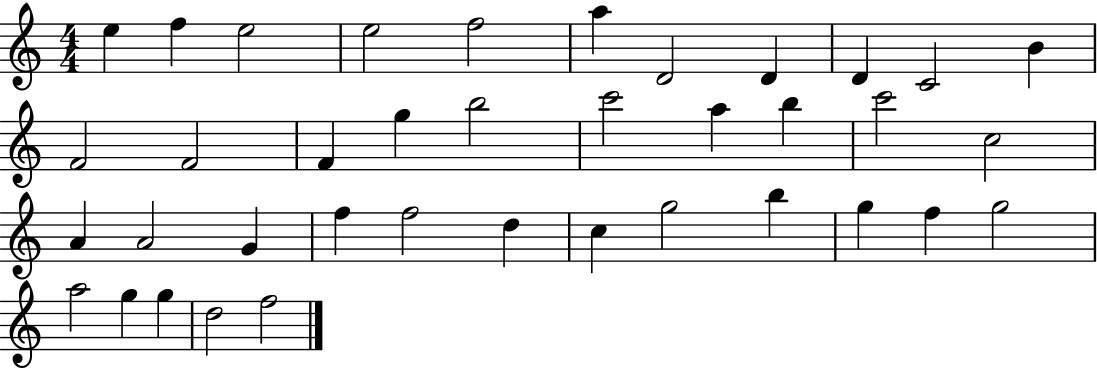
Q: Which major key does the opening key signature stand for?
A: C major